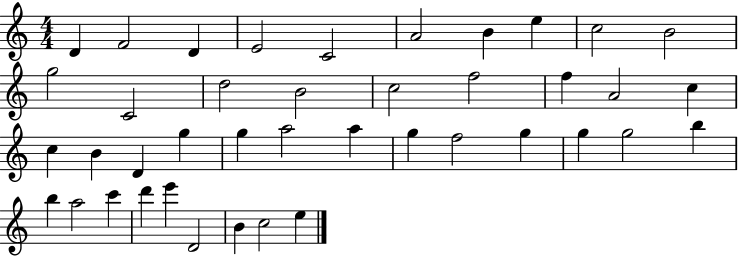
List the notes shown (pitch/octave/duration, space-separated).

D4/q F4/h D4/q E4/h C4/h A4/h B4/q E5/q C5/h B4/h G5/h C4/h D5/h B4/h C5/h F5/h F5/q A4/h C5/q C5/q B4/q D4/q G5/q G5/q A5/h A5/q G5/q F5/h G5/q G5/q G5/h B5/q B5/q A5/h C6/q D6/q E6/q D4/h B4/q C5/h E5/q